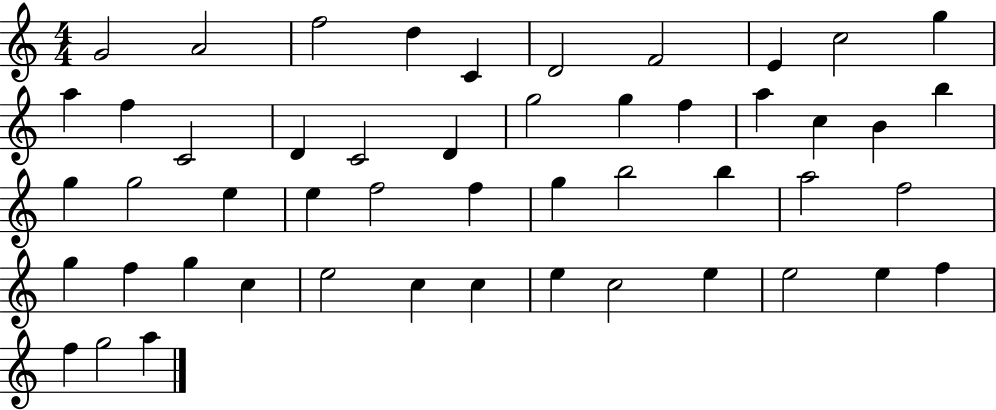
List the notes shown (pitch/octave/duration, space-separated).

G4/h A4/h F5/h D5/q C4/q D4/h F4/h E4/q C5/h G5/q A5/q F5/q C4/h D4/q C4/h D4/q G5/h G5/q F5/q A5/q C5/q B4/q B5/q G5/q G5/h E5/q E5/q F5/h F5/q G5/q B5/h B5/q A5/h F5/h G5/q F5/q G5/q C5/q E5/h C5/q C5/q E5/q C5/h E5/q E5/h E5/q F5/q F5/q G5/h A5/q